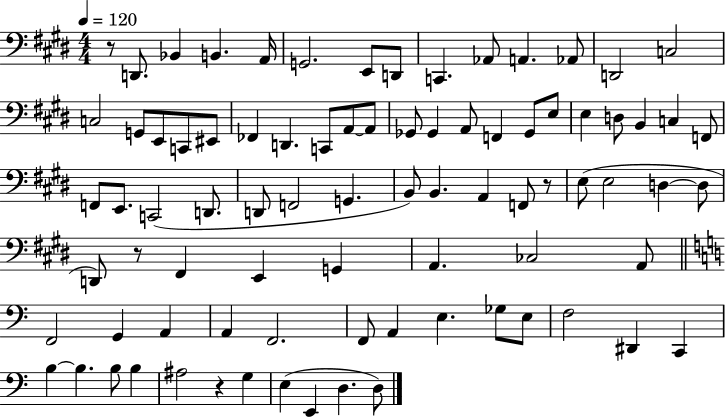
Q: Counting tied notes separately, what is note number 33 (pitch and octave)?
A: C3